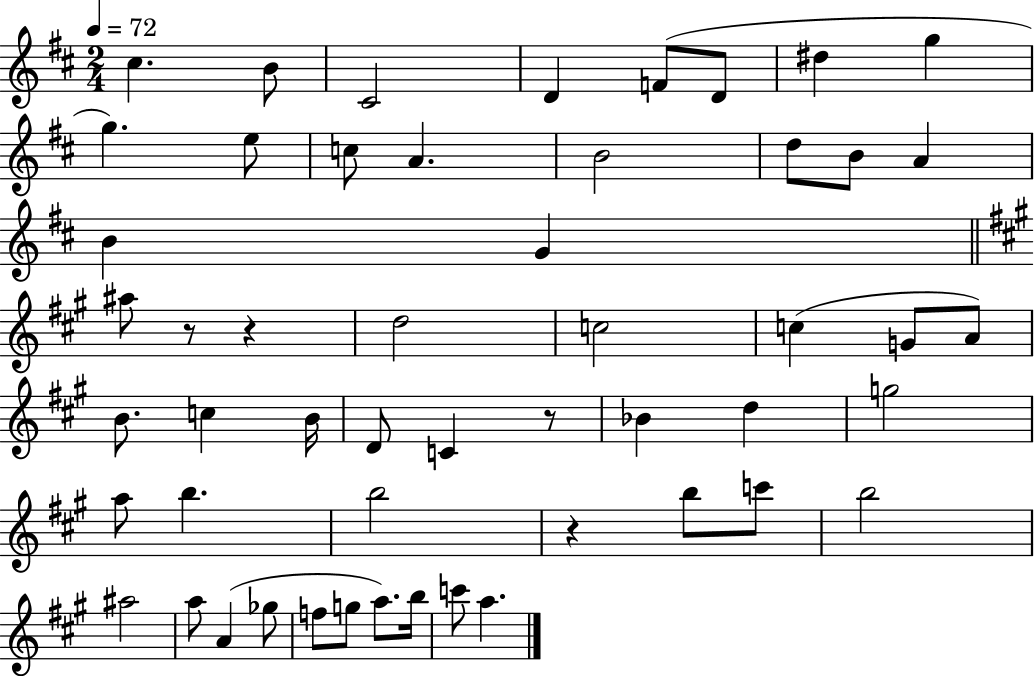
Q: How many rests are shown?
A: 4